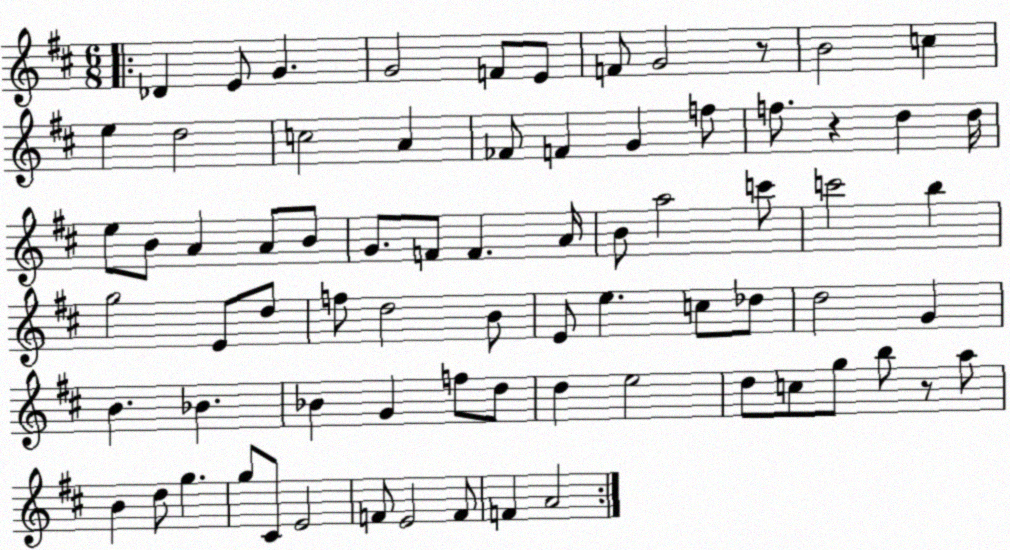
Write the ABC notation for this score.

X:1
T:
M:6/8
L:1/8
K:D
|: _D2 E G3 | G4 =F E | =F G4 z | B4 =c2 |
e2 d4 | =c4 A2 | _F =F2 G2 =f | =f3/2 z2 d2 d/2 |
e B A2 A B | G3/2 =F =F3 A/2 | B a4 =c' | =c'4 b2 |
g4 E d | =f d4 B | E e3 =c _d | d4 G2 |
B3 _B3 | _B2 G2 =f d | d2 e4 | d =c g b z a |
B2 d g3 | g C E4 | =F E4 =F | =F2 A4 :|